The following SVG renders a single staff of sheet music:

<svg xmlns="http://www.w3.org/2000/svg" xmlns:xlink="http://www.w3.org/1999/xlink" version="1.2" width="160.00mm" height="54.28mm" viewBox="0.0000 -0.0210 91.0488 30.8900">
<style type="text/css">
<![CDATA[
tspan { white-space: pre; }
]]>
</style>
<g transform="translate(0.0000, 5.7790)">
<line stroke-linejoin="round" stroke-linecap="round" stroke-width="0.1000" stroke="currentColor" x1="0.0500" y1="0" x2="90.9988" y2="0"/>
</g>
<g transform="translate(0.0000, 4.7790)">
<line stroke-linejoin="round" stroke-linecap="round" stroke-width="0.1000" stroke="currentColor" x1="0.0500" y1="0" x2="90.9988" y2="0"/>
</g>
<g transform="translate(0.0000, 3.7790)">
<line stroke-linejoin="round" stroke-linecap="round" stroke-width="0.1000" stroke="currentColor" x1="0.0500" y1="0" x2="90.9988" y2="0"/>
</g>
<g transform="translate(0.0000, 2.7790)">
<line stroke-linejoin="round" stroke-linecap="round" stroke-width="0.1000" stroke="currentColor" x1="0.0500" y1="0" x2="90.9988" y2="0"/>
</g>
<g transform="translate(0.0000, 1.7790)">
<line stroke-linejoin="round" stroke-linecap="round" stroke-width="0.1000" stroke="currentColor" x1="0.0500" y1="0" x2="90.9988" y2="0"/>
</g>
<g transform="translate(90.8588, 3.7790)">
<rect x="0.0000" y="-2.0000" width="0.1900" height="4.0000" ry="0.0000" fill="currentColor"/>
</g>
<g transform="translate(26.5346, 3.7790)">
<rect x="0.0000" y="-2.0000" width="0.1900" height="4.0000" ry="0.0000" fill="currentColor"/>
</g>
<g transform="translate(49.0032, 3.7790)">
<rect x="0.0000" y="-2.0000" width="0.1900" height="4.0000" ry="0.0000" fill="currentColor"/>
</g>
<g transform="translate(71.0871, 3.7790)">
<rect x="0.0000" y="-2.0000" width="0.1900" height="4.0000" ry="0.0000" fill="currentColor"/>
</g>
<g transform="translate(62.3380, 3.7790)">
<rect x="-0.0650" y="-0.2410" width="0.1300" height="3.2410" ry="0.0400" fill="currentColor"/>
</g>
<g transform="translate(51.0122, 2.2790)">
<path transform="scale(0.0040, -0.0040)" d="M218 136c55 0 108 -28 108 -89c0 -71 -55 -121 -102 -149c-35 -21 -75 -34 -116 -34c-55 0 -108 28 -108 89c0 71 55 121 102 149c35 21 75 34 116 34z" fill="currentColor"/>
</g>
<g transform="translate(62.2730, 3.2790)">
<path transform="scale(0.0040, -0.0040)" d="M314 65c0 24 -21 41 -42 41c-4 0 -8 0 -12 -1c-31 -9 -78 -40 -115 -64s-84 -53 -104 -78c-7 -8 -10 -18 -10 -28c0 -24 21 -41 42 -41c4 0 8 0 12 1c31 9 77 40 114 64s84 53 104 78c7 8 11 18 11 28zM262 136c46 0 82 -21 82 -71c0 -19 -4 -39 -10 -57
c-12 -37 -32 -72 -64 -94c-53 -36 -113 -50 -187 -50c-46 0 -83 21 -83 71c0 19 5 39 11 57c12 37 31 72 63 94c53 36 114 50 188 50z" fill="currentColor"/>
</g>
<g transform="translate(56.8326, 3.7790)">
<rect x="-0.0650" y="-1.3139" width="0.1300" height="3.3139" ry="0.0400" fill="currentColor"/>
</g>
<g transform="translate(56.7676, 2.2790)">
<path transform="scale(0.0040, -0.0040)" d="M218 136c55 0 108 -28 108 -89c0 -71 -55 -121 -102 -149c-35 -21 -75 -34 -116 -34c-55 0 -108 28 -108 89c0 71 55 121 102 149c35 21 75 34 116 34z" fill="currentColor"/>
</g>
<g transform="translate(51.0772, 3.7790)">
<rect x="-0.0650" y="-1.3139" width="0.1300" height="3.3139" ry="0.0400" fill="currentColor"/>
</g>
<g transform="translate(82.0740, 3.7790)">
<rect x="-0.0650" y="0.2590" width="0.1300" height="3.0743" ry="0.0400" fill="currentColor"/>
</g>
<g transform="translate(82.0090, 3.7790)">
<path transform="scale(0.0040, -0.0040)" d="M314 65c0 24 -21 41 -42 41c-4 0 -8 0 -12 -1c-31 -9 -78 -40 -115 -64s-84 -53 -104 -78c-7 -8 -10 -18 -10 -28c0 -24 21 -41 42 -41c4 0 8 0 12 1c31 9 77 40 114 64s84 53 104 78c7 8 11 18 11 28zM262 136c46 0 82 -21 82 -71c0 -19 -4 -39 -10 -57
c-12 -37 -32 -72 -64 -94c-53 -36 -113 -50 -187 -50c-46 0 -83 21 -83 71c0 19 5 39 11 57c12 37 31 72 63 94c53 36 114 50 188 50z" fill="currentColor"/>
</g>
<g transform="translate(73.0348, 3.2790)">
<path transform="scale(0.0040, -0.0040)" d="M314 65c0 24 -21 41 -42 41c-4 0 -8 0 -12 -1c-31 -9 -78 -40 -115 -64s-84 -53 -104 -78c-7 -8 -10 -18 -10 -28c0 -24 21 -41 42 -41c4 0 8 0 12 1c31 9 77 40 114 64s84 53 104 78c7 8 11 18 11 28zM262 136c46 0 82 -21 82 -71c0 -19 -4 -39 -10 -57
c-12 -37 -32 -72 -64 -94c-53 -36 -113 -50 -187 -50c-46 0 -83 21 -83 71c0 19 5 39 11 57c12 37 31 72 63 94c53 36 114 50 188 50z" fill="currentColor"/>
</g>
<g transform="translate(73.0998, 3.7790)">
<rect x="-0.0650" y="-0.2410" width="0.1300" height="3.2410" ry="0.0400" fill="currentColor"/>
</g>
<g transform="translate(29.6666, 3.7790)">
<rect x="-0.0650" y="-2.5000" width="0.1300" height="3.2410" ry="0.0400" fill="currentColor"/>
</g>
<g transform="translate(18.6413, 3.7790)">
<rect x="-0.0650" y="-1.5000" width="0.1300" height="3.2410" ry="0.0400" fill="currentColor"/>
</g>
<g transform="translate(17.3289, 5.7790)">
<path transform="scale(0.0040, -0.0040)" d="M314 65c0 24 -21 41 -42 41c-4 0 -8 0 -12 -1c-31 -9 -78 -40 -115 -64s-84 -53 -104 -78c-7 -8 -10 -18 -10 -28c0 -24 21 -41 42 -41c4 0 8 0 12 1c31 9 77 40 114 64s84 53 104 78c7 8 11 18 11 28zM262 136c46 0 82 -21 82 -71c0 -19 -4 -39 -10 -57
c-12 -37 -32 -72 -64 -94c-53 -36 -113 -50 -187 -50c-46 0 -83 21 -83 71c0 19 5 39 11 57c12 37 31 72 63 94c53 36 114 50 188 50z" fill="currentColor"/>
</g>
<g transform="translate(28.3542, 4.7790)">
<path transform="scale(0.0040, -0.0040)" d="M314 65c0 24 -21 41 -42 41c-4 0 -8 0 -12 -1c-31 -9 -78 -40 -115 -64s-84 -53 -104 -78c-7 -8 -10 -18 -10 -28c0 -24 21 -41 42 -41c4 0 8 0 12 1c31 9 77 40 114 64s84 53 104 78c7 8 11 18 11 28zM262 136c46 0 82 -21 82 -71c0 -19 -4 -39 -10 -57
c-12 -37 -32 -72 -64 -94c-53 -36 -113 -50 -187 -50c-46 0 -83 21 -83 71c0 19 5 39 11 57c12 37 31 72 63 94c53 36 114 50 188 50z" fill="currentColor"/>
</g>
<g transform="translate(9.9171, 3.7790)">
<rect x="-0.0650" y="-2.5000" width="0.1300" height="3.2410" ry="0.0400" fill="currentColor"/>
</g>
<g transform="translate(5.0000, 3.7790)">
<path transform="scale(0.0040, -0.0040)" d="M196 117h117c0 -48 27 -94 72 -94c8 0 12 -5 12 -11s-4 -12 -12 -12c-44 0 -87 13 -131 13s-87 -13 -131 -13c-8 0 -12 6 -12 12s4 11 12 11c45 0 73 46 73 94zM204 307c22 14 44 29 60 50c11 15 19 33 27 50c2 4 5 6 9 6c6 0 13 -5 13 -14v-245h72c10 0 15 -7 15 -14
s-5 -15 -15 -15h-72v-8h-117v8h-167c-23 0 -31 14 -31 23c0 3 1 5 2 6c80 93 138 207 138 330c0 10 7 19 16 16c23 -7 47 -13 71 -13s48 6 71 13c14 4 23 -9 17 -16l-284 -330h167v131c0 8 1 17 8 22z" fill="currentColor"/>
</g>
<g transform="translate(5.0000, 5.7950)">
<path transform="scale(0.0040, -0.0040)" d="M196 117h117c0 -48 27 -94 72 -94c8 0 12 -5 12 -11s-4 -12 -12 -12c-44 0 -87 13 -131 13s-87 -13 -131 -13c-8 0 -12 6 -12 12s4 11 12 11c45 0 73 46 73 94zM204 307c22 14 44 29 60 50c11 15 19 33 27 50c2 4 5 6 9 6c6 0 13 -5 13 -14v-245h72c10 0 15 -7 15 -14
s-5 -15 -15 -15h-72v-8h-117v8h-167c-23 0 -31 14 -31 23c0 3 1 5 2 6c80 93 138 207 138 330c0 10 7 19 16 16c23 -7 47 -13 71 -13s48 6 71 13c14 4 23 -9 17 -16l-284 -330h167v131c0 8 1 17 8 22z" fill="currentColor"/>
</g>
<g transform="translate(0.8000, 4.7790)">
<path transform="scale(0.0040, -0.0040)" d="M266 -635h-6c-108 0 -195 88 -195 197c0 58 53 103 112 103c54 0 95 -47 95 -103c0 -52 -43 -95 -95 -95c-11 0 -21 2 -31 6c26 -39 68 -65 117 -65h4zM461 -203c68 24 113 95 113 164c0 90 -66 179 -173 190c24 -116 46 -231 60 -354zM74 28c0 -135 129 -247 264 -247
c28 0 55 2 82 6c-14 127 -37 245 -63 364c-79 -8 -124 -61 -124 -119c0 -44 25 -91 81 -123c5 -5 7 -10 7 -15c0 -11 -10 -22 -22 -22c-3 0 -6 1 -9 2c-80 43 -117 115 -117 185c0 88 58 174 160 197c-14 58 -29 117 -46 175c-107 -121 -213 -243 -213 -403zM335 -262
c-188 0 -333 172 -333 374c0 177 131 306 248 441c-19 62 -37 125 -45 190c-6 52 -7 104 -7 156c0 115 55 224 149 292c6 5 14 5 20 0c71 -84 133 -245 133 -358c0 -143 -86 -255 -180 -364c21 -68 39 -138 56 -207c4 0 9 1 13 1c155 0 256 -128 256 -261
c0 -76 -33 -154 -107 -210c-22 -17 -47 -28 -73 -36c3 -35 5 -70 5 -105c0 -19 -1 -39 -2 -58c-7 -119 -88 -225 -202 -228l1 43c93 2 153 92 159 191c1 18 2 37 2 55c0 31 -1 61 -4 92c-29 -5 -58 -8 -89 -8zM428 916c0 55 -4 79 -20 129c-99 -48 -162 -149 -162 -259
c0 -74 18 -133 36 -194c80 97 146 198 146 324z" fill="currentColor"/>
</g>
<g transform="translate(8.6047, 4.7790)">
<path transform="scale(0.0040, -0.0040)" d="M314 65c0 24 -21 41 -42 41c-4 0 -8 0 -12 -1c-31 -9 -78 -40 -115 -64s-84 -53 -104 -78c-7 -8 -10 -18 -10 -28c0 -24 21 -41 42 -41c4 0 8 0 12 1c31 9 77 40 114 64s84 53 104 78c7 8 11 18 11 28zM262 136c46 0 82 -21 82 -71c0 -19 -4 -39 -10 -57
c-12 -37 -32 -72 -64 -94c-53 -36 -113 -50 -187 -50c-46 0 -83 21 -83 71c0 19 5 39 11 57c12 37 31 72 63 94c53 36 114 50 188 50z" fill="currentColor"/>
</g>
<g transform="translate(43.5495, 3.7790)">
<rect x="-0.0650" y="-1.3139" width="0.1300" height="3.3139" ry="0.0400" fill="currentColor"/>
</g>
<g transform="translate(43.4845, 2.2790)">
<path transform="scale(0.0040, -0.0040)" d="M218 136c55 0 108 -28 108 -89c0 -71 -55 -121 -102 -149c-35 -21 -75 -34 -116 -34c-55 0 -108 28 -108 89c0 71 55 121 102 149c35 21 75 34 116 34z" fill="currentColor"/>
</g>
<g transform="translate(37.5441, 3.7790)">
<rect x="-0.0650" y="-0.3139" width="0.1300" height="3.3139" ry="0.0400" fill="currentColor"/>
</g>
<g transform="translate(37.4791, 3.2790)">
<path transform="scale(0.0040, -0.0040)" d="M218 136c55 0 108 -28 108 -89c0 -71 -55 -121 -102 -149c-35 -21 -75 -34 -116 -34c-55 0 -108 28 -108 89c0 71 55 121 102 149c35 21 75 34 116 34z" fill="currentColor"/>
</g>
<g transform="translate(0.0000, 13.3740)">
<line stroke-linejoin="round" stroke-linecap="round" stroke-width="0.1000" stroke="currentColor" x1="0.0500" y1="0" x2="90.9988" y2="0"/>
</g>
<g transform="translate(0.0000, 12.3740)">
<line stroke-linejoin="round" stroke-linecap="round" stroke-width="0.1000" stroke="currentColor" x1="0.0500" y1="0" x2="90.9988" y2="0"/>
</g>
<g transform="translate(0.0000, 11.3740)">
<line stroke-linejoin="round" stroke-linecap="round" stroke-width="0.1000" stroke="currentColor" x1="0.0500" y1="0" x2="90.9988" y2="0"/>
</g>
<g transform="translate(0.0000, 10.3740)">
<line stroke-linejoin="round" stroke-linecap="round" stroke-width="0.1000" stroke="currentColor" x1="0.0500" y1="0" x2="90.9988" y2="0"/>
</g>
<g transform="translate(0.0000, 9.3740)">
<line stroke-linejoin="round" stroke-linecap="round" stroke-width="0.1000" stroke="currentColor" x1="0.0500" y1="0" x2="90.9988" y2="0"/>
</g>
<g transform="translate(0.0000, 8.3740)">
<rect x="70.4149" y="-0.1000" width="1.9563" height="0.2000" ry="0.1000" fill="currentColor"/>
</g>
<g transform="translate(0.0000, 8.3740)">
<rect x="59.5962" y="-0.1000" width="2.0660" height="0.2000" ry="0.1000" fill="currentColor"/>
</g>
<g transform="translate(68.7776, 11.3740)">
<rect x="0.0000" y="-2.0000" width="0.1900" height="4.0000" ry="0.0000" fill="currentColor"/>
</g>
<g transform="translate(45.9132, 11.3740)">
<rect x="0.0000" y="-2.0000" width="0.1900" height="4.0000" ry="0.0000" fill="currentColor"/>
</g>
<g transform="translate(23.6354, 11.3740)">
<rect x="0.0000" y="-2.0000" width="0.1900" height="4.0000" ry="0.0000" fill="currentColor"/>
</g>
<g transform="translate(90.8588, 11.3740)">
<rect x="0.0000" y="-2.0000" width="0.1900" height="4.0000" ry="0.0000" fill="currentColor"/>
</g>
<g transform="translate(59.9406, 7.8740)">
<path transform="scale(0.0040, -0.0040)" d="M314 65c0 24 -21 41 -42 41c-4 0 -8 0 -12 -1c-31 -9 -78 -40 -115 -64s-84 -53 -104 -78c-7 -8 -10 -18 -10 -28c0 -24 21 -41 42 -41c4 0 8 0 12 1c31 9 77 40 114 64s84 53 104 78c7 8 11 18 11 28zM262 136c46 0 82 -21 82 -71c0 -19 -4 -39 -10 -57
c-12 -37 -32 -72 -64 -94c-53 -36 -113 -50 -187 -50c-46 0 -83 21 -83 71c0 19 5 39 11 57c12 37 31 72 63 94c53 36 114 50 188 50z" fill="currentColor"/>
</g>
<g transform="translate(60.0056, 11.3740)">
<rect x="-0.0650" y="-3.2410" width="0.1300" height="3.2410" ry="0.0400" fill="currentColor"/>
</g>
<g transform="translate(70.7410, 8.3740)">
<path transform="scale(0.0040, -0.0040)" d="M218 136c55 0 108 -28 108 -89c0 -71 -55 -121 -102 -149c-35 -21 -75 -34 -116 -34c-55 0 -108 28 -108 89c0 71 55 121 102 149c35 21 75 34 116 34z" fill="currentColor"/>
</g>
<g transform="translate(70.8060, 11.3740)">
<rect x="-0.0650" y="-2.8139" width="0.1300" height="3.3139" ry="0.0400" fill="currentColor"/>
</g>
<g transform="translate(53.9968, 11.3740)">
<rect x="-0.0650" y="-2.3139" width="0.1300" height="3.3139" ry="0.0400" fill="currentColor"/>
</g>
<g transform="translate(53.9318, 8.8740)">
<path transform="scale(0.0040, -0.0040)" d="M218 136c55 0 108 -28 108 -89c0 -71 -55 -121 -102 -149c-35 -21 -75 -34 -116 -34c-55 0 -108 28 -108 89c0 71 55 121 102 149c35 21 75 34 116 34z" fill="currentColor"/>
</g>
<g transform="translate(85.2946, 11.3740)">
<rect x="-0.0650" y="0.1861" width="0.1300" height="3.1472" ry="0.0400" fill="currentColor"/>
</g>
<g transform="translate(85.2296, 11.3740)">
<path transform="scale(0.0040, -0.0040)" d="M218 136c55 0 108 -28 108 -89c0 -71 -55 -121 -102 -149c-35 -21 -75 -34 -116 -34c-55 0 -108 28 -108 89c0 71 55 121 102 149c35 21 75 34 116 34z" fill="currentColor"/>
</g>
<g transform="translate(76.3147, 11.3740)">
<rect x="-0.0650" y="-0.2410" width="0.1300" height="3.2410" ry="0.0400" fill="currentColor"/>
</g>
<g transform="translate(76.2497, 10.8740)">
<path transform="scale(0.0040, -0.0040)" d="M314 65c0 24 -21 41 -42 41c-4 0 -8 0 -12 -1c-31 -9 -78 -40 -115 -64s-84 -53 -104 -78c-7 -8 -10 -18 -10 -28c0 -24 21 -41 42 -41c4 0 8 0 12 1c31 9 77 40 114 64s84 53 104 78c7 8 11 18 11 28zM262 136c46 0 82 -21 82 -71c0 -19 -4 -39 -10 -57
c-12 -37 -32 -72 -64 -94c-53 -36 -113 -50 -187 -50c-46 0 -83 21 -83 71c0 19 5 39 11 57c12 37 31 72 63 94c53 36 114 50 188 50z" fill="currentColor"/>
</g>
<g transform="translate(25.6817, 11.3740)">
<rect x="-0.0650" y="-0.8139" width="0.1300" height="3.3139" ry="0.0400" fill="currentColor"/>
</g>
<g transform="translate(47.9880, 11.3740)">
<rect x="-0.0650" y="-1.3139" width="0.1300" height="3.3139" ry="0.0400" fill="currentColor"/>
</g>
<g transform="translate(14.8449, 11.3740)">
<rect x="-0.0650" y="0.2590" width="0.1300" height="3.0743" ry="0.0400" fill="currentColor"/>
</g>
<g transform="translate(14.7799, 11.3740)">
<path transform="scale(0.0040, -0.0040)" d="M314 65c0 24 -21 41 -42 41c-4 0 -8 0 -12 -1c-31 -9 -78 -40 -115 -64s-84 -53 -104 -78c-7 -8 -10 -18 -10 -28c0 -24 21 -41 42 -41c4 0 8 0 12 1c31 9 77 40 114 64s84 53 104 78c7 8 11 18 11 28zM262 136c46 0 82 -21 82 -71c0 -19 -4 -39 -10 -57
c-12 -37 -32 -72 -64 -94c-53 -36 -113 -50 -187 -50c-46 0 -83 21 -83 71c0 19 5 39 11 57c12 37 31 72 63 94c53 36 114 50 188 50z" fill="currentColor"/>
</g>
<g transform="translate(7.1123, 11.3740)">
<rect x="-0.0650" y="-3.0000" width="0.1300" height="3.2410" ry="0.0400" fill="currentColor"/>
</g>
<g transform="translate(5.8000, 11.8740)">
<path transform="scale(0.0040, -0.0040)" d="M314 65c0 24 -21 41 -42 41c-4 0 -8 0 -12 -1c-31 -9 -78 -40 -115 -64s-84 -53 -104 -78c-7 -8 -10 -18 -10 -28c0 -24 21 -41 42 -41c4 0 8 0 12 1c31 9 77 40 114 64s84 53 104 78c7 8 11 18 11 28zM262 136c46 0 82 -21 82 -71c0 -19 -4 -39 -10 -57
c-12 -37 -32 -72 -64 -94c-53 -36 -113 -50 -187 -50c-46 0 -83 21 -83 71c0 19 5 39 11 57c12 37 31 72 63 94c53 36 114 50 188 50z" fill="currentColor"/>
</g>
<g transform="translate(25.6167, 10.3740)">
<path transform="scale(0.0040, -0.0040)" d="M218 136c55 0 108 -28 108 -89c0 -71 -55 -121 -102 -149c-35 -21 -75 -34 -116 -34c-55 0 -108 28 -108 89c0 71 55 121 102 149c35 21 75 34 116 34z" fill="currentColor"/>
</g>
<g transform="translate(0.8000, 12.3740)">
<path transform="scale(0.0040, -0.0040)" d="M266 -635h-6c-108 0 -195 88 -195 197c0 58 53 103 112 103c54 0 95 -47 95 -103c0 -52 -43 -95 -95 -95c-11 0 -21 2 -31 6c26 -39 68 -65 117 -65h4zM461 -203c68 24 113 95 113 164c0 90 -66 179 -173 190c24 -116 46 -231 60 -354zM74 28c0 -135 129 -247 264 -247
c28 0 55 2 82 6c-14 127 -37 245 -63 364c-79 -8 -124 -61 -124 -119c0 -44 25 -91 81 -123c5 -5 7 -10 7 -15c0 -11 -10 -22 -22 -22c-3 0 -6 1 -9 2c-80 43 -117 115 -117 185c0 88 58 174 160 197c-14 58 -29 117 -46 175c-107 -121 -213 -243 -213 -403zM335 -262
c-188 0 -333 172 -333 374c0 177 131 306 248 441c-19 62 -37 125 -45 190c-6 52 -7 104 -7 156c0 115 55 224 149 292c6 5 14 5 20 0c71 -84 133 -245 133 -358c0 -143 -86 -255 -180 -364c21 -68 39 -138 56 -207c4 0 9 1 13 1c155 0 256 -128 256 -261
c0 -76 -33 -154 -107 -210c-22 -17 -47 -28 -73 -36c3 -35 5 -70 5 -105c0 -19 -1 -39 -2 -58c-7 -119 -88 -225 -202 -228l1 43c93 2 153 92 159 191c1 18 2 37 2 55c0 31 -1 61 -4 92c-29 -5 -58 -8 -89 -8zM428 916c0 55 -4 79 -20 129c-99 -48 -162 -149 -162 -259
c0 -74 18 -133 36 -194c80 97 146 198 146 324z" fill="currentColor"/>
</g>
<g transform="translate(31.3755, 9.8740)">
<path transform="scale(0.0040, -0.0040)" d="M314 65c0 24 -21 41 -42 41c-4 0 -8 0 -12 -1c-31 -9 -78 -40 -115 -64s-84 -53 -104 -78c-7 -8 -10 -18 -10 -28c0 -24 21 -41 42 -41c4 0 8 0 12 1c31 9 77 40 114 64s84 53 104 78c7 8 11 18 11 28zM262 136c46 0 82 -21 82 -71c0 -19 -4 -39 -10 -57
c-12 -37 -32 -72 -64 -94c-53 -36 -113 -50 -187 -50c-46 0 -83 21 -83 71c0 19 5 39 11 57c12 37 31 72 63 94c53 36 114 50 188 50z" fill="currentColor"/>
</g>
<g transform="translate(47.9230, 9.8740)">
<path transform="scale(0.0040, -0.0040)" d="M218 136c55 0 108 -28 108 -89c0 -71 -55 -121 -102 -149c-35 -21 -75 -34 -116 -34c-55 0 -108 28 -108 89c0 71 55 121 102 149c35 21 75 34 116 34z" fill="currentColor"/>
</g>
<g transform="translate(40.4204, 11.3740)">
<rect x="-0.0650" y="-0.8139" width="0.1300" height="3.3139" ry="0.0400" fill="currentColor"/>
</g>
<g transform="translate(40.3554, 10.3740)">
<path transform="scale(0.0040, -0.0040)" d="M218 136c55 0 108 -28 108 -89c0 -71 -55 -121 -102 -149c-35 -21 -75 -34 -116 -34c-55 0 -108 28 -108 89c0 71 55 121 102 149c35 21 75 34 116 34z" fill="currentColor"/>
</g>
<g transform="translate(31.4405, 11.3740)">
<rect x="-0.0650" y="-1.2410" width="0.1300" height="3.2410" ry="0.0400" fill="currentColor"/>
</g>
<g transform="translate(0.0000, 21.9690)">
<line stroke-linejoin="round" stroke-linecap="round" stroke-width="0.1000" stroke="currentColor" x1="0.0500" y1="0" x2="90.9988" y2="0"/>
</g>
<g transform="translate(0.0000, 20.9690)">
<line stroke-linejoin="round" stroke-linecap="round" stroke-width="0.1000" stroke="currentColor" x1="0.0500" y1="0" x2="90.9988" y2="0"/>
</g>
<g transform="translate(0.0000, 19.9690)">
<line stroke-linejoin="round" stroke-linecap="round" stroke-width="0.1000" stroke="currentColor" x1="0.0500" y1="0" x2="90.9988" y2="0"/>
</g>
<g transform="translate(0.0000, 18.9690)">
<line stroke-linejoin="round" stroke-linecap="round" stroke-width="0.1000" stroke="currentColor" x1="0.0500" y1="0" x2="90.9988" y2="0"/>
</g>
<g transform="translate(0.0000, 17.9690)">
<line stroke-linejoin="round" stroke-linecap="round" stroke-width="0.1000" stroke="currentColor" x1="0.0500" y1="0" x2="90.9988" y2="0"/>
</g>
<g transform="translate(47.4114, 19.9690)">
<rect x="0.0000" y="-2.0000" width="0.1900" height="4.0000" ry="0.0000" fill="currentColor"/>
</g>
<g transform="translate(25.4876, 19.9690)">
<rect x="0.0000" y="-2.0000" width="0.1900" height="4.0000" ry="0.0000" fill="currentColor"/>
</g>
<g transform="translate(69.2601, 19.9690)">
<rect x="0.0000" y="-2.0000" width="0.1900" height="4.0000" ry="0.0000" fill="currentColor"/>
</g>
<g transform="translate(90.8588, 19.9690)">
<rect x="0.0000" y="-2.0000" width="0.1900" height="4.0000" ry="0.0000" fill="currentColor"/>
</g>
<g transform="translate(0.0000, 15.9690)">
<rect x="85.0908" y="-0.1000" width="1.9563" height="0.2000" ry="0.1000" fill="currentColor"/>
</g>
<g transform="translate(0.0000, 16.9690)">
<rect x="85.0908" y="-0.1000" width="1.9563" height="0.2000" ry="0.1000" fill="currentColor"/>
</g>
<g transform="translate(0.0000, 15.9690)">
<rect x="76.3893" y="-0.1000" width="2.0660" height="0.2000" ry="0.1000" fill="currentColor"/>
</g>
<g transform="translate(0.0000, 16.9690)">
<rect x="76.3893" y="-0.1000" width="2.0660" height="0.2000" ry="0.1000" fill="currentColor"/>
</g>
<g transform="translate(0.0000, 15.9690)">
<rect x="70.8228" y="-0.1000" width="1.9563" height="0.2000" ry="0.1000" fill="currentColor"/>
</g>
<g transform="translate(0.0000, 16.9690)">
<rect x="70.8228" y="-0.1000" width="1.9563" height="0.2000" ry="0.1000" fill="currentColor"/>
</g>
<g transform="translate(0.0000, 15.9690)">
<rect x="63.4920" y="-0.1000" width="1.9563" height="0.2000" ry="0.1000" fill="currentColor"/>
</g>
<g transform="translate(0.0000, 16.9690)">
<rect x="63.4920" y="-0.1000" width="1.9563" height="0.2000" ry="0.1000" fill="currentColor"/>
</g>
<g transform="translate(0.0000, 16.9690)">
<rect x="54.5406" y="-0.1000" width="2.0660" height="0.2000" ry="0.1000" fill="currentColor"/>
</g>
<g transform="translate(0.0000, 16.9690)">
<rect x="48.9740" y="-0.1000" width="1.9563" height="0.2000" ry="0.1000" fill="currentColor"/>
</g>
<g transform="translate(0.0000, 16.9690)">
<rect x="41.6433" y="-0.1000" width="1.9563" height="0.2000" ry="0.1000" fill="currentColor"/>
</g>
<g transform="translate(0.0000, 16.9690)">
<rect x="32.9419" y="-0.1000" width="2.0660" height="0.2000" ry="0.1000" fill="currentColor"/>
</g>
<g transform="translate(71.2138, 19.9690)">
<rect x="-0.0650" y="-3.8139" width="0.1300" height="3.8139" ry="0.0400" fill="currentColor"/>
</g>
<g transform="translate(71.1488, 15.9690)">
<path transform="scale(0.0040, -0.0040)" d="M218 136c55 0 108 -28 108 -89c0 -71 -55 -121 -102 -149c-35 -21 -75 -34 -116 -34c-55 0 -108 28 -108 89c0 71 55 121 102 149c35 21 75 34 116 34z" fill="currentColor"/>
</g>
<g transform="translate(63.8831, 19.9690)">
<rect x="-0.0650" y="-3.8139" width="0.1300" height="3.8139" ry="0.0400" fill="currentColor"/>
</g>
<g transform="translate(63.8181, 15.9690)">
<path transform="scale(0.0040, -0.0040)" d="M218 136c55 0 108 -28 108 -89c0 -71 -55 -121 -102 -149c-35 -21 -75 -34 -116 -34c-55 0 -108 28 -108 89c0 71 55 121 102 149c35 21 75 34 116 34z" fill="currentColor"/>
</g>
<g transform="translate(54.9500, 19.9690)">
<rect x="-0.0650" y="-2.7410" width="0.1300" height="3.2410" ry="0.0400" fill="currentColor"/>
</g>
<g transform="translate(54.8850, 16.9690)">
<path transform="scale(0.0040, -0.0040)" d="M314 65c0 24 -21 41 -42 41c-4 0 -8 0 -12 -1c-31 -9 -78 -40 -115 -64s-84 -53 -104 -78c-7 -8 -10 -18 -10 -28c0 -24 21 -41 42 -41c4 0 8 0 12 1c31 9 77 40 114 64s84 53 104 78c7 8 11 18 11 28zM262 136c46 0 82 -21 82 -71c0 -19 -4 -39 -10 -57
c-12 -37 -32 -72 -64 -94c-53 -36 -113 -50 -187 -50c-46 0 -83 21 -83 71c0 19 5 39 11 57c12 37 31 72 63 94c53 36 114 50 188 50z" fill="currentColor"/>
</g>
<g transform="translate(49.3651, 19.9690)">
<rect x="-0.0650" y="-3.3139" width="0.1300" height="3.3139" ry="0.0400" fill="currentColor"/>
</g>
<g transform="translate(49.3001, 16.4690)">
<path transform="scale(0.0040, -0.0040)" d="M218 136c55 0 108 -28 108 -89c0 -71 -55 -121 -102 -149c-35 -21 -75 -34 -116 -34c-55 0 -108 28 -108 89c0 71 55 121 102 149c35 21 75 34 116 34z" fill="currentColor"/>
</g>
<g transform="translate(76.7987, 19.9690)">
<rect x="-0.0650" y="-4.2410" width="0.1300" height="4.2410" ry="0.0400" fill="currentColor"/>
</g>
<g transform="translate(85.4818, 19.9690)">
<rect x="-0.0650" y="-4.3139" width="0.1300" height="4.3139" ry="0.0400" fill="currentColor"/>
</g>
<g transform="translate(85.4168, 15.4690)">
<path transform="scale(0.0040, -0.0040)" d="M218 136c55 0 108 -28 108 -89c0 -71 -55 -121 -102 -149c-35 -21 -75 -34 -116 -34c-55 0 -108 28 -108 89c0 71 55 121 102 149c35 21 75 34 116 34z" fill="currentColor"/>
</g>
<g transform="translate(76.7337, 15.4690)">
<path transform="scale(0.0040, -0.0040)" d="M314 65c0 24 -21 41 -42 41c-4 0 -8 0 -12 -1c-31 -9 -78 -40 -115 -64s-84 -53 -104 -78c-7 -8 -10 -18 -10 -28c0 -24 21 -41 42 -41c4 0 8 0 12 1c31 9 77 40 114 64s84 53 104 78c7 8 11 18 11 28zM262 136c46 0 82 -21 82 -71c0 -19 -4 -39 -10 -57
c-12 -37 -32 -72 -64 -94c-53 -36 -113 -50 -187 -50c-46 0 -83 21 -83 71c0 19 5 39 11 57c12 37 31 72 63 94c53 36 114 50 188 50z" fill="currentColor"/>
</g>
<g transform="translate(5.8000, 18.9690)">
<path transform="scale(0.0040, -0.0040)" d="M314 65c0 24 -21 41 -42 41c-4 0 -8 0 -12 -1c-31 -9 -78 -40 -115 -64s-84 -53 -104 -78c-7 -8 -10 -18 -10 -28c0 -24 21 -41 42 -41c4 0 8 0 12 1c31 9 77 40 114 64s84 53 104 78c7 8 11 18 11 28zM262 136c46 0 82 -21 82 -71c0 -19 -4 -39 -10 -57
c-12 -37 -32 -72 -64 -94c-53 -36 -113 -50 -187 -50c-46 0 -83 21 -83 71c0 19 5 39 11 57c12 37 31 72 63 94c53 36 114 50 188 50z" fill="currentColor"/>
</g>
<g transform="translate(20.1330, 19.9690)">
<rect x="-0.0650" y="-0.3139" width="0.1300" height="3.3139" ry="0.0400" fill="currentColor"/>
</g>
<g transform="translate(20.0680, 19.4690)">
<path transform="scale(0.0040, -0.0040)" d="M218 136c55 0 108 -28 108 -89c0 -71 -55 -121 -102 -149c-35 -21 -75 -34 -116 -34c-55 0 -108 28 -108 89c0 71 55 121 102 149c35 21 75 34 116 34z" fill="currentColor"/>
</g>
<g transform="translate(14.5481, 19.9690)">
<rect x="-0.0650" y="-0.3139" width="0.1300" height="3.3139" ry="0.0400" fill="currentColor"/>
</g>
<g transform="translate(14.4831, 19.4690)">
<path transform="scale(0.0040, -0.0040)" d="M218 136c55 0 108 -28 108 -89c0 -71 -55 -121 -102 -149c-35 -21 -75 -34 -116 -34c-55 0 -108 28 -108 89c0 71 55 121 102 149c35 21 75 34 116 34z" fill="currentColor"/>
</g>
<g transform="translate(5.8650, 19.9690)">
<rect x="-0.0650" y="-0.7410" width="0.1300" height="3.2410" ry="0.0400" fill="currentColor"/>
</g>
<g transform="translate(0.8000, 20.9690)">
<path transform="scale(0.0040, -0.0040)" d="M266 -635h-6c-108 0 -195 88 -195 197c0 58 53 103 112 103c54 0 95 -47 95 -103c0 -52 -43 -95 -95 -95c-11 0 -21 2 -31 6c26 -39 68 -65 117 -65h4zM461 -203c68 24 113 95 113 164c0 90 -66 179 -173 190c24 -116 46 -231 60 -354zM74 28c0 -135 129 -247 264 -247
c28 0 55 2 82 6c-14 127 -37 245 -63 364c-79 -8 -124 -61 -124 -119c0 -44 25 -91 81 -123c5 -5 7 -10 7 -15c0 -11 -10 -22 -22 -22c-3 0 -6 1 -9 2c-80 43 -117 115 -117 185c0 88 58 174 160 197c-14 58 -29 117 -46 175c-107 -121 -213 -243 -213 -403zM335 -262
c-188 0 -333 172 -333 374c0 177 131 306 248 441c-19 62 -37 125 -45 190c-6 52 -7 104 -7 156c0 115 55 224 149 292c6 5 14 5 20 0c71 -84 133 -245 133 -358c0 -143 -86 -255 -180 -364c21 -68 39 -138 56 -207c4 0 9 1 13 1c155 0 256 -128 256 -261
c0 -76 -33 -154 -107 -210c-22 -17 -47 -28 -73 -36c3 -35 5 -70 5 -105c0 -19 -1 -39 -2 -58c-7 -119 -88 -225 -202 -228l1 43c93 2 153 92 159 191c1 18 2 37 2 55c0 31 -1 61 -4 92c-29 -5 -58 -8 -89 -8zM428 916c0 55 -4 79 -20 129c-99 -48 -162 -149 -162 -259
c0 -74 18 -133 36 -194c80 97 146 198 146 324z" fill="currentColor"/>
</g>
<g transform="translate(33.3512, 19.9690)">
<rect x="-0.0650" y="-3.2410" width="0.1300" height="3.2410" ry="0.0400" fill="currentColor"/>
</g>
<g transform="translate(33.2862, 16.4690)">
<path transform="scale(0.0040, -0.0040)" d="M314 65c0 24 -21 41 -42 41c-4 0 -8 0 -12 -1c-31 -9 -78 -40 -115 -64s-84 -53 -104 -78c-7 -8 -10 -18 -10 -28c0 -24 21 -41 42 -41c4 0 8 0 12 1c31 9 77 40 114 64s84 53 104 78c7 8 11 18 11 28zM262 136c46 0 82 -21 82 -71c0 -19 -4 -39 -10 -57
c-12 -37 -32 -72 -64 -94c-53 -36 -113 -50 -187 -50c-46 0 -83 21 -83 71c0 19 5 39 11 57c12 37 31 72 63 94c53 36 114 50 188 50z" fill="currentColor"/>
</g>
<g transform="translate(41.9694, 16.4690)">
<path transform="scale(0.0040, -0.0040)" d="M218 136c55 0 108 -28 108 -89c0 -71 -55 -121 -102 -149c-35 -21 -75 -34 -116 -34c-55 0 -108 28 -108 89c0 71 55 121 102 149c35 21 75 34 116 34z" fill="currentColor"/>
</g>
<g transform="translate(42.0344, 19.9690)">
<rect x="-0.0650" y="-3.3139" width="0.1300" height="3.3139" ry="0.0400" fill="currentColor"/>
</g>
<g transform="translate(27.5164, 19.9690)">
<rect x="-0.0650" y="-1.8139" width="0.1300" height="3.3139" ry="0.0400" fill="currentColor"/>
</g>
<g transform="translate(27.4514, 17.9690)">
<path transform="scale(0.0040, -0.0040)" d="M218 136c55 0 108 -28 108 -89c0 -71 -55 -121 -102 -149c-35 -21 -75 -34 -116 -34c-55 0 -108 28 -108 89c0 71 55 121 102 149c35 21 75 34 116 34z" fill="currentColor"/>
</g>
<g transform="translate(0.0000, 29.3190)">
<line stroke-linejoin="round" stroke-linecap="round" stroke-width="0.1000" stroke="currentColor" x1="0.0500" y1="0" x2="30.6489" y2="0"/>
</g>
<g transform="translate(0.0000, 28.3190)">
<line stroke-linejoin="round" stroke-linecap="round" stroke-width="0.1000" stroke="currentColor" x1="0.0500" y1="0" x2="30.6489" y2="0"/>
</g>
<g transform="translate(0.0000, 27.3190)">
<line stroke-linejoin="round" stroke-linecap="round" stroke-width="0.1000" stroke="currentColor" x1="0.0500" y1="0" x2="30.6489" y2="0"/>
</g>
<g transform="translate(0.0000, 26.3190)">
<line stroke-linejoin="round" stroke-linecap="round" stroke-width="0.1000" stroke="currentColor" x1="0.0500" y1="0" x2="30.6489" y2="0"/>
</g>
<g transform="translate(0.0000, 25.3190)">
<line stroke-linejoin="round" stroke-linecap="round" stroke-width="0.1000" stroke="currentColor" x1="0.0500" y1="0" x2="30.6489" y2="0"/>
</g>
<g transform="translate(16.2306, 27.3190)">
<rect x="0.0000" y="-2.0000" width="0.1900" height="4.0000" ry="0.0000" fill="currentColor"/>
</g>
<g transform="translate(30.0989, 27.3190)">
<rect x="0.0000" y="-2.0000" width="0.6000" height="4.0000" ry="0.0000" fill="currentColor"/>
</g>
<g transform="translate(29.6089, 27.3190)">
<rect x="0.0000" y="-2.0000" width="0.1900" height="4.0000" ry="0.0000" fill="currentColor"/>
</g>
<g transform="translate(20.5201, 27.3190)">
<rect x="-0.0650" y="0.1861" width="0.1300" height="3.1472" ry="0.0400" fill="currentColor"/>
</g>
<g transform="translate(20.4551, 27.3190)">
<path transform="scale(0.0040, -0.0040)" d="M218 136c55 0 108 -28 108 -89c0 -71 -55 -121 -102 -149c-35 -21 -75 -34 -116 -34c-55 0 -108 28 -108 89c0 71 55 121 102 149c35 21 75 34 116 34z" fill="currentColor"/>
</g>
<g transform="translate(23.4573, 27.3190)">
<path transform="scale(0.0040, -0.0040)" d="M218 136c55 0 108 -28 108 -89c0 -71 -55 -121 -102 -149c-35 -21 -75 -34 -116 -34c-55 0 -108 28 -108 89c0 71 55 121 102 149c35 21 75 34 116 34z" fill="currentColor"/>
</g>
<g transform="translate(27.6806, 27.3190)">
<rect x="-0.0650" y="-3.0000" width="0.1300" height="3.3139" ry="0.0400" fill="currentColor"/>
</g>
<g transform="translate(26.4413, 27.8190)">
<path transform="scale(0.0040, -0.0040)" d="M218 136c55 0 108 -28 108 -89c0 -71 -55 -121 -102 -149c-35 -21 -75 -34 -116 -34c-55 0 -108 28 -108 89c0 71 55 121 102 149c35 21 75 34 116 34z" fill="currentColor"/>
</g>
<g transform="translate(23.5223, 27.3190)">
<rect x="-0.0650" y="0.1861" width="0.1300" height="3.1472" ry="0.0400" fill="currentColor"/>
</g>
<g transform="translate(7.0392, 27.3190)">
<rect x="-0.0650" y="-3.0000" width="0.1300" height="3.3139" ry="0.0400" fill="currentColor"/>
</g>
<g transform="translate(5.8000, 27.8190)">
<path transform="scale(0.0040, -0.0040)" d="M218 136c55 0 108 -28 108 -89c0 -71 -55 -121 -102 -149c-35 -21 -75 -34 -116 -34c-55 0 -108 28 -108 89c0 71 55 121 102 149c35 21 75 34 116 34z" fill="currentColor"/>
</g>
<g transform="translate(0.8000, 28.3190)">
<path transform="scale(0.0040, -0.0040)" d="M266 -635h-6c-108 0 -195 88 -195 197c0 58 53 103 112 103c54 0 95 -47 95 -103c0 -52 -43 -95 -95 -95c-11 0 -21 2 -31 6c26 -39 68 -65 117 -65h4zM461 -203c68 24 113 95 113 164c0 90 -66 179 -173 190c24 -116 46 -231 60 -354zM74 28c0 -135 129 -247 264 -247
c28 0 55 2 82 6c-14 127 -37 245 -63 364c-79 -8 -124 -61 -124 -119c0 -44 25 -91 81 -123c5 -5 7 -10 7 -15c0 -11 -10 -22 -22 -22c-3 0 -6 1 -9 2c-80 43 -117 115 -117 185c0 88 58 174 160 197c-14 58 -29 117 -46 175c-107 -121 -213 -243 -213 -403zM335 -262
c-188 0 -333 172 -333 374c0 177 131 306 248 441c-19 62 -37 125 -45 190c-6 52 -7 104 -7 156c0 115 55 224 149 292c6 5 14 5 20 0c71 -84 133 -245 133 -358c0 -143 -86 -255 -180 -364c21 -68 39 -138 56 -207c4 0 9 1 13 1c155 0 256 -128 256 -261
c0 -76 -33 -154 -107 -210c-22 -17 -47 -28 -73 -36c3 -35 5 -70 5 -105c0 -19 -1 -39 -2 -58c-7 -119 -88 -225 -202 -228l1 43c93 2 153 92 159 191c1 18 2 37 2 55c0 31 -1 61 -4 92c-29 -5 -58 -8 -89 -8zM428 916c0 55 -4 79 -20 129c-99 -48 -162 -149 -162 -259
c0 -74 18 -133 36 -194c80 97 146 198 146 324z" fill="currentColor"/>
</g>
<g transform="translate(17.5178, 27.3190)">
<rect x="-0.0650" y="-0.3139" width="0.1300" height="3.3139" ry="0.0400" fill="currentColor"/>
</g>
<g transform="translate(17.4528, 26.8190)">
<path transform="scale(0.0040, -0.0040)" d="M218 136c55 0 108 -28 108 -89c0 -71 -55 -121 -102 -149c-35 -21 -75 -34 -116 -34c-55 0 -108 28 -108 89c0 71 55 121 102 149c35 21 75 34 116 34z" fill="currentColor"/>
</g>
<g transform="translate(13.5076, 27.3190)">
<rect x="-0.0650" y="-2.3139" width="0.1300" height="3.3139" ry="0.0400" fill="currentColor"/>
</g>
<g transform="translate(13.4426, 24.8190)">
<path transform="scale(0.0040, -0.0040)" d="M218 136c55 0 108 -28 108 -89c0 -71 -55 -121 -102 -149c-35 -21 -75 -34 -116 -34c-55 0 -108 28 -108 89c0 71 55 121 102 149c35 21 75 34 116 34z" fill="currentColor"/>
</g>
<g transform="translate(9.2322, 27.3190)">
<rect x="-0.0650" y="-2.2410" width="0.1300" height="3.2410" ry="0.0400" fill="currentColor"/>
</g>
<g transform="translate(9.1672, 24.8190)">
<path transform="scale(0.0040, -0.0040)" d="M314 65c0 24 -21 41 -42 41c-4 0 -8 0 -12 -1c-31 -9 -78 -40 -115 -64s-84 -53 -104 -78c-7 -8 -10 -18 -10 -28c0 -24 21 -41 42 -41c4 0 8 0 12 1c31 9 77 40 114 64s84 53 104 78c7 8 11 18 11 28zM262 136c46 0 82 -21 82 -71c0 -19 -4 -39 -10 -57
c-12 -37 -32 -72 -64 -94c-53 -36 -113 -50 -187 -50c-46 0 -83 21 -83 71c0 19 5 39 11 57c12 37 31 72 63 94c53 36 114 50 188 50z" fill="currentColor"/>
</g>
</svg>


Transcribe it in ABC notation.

X:1
T:
M:4/4
L:1/8
K:C
G4 E4 | G4 c2 e2 | e2 e2 c4 | c4 B4 |
A4 B4 | d2 e4 d2 | e2 g2 b4 | a2 c4 B2 |
d4 c2 c2 | f2 b4 b2 | b2 a4 c'2 | c'2 d'4 d'2 |
A2 g4 g2 | c2 B2 B2 A2 |]